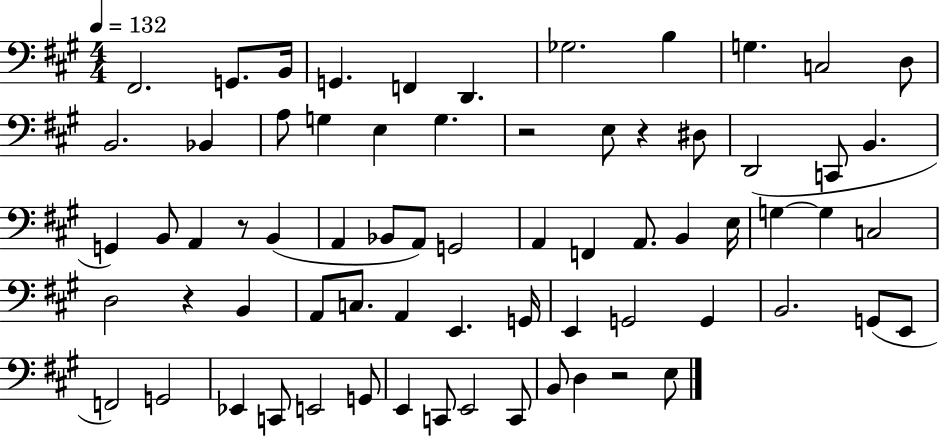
F#2/h. G2/e. B2/s G2/q. F2/q D2/q. Gb3/h. B3/q G3/q. C3/h D3/e B2/h. Bb2/q A3/e G3/q E3/q G3/q. R/h E3/e R/q D#3/e D2/h C2/e B2/q. G2/q B2/e A2/q R/e B2/q A2/q Bb2/e A2/e G2/h A2/q F2/q A2/e. B2/q E3/s G3/q G3/q C3/h D3/h R/q B2/q A2/e C3/e. A2/q E2/q. G2/s E2/q G2/h G2/q B2/h. G2/e E2/e F2/h G2/h Eb2/q C2/e E2/h G2/e E2/q C2/e E2/h C2/e B2/e D3/q R/h E3/e